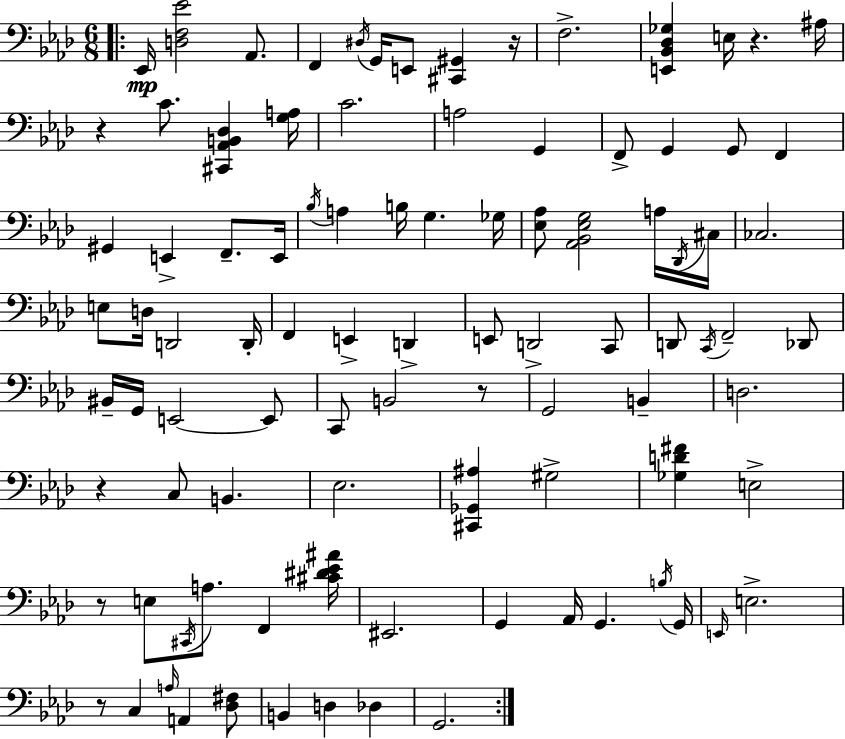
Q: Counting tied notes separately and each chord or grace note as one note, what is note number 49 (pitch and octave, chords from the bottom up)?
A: C2